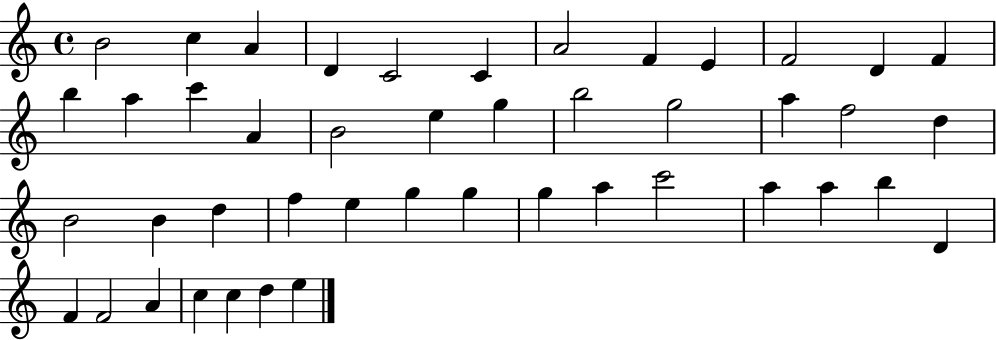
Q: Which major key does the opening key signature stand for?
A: C major